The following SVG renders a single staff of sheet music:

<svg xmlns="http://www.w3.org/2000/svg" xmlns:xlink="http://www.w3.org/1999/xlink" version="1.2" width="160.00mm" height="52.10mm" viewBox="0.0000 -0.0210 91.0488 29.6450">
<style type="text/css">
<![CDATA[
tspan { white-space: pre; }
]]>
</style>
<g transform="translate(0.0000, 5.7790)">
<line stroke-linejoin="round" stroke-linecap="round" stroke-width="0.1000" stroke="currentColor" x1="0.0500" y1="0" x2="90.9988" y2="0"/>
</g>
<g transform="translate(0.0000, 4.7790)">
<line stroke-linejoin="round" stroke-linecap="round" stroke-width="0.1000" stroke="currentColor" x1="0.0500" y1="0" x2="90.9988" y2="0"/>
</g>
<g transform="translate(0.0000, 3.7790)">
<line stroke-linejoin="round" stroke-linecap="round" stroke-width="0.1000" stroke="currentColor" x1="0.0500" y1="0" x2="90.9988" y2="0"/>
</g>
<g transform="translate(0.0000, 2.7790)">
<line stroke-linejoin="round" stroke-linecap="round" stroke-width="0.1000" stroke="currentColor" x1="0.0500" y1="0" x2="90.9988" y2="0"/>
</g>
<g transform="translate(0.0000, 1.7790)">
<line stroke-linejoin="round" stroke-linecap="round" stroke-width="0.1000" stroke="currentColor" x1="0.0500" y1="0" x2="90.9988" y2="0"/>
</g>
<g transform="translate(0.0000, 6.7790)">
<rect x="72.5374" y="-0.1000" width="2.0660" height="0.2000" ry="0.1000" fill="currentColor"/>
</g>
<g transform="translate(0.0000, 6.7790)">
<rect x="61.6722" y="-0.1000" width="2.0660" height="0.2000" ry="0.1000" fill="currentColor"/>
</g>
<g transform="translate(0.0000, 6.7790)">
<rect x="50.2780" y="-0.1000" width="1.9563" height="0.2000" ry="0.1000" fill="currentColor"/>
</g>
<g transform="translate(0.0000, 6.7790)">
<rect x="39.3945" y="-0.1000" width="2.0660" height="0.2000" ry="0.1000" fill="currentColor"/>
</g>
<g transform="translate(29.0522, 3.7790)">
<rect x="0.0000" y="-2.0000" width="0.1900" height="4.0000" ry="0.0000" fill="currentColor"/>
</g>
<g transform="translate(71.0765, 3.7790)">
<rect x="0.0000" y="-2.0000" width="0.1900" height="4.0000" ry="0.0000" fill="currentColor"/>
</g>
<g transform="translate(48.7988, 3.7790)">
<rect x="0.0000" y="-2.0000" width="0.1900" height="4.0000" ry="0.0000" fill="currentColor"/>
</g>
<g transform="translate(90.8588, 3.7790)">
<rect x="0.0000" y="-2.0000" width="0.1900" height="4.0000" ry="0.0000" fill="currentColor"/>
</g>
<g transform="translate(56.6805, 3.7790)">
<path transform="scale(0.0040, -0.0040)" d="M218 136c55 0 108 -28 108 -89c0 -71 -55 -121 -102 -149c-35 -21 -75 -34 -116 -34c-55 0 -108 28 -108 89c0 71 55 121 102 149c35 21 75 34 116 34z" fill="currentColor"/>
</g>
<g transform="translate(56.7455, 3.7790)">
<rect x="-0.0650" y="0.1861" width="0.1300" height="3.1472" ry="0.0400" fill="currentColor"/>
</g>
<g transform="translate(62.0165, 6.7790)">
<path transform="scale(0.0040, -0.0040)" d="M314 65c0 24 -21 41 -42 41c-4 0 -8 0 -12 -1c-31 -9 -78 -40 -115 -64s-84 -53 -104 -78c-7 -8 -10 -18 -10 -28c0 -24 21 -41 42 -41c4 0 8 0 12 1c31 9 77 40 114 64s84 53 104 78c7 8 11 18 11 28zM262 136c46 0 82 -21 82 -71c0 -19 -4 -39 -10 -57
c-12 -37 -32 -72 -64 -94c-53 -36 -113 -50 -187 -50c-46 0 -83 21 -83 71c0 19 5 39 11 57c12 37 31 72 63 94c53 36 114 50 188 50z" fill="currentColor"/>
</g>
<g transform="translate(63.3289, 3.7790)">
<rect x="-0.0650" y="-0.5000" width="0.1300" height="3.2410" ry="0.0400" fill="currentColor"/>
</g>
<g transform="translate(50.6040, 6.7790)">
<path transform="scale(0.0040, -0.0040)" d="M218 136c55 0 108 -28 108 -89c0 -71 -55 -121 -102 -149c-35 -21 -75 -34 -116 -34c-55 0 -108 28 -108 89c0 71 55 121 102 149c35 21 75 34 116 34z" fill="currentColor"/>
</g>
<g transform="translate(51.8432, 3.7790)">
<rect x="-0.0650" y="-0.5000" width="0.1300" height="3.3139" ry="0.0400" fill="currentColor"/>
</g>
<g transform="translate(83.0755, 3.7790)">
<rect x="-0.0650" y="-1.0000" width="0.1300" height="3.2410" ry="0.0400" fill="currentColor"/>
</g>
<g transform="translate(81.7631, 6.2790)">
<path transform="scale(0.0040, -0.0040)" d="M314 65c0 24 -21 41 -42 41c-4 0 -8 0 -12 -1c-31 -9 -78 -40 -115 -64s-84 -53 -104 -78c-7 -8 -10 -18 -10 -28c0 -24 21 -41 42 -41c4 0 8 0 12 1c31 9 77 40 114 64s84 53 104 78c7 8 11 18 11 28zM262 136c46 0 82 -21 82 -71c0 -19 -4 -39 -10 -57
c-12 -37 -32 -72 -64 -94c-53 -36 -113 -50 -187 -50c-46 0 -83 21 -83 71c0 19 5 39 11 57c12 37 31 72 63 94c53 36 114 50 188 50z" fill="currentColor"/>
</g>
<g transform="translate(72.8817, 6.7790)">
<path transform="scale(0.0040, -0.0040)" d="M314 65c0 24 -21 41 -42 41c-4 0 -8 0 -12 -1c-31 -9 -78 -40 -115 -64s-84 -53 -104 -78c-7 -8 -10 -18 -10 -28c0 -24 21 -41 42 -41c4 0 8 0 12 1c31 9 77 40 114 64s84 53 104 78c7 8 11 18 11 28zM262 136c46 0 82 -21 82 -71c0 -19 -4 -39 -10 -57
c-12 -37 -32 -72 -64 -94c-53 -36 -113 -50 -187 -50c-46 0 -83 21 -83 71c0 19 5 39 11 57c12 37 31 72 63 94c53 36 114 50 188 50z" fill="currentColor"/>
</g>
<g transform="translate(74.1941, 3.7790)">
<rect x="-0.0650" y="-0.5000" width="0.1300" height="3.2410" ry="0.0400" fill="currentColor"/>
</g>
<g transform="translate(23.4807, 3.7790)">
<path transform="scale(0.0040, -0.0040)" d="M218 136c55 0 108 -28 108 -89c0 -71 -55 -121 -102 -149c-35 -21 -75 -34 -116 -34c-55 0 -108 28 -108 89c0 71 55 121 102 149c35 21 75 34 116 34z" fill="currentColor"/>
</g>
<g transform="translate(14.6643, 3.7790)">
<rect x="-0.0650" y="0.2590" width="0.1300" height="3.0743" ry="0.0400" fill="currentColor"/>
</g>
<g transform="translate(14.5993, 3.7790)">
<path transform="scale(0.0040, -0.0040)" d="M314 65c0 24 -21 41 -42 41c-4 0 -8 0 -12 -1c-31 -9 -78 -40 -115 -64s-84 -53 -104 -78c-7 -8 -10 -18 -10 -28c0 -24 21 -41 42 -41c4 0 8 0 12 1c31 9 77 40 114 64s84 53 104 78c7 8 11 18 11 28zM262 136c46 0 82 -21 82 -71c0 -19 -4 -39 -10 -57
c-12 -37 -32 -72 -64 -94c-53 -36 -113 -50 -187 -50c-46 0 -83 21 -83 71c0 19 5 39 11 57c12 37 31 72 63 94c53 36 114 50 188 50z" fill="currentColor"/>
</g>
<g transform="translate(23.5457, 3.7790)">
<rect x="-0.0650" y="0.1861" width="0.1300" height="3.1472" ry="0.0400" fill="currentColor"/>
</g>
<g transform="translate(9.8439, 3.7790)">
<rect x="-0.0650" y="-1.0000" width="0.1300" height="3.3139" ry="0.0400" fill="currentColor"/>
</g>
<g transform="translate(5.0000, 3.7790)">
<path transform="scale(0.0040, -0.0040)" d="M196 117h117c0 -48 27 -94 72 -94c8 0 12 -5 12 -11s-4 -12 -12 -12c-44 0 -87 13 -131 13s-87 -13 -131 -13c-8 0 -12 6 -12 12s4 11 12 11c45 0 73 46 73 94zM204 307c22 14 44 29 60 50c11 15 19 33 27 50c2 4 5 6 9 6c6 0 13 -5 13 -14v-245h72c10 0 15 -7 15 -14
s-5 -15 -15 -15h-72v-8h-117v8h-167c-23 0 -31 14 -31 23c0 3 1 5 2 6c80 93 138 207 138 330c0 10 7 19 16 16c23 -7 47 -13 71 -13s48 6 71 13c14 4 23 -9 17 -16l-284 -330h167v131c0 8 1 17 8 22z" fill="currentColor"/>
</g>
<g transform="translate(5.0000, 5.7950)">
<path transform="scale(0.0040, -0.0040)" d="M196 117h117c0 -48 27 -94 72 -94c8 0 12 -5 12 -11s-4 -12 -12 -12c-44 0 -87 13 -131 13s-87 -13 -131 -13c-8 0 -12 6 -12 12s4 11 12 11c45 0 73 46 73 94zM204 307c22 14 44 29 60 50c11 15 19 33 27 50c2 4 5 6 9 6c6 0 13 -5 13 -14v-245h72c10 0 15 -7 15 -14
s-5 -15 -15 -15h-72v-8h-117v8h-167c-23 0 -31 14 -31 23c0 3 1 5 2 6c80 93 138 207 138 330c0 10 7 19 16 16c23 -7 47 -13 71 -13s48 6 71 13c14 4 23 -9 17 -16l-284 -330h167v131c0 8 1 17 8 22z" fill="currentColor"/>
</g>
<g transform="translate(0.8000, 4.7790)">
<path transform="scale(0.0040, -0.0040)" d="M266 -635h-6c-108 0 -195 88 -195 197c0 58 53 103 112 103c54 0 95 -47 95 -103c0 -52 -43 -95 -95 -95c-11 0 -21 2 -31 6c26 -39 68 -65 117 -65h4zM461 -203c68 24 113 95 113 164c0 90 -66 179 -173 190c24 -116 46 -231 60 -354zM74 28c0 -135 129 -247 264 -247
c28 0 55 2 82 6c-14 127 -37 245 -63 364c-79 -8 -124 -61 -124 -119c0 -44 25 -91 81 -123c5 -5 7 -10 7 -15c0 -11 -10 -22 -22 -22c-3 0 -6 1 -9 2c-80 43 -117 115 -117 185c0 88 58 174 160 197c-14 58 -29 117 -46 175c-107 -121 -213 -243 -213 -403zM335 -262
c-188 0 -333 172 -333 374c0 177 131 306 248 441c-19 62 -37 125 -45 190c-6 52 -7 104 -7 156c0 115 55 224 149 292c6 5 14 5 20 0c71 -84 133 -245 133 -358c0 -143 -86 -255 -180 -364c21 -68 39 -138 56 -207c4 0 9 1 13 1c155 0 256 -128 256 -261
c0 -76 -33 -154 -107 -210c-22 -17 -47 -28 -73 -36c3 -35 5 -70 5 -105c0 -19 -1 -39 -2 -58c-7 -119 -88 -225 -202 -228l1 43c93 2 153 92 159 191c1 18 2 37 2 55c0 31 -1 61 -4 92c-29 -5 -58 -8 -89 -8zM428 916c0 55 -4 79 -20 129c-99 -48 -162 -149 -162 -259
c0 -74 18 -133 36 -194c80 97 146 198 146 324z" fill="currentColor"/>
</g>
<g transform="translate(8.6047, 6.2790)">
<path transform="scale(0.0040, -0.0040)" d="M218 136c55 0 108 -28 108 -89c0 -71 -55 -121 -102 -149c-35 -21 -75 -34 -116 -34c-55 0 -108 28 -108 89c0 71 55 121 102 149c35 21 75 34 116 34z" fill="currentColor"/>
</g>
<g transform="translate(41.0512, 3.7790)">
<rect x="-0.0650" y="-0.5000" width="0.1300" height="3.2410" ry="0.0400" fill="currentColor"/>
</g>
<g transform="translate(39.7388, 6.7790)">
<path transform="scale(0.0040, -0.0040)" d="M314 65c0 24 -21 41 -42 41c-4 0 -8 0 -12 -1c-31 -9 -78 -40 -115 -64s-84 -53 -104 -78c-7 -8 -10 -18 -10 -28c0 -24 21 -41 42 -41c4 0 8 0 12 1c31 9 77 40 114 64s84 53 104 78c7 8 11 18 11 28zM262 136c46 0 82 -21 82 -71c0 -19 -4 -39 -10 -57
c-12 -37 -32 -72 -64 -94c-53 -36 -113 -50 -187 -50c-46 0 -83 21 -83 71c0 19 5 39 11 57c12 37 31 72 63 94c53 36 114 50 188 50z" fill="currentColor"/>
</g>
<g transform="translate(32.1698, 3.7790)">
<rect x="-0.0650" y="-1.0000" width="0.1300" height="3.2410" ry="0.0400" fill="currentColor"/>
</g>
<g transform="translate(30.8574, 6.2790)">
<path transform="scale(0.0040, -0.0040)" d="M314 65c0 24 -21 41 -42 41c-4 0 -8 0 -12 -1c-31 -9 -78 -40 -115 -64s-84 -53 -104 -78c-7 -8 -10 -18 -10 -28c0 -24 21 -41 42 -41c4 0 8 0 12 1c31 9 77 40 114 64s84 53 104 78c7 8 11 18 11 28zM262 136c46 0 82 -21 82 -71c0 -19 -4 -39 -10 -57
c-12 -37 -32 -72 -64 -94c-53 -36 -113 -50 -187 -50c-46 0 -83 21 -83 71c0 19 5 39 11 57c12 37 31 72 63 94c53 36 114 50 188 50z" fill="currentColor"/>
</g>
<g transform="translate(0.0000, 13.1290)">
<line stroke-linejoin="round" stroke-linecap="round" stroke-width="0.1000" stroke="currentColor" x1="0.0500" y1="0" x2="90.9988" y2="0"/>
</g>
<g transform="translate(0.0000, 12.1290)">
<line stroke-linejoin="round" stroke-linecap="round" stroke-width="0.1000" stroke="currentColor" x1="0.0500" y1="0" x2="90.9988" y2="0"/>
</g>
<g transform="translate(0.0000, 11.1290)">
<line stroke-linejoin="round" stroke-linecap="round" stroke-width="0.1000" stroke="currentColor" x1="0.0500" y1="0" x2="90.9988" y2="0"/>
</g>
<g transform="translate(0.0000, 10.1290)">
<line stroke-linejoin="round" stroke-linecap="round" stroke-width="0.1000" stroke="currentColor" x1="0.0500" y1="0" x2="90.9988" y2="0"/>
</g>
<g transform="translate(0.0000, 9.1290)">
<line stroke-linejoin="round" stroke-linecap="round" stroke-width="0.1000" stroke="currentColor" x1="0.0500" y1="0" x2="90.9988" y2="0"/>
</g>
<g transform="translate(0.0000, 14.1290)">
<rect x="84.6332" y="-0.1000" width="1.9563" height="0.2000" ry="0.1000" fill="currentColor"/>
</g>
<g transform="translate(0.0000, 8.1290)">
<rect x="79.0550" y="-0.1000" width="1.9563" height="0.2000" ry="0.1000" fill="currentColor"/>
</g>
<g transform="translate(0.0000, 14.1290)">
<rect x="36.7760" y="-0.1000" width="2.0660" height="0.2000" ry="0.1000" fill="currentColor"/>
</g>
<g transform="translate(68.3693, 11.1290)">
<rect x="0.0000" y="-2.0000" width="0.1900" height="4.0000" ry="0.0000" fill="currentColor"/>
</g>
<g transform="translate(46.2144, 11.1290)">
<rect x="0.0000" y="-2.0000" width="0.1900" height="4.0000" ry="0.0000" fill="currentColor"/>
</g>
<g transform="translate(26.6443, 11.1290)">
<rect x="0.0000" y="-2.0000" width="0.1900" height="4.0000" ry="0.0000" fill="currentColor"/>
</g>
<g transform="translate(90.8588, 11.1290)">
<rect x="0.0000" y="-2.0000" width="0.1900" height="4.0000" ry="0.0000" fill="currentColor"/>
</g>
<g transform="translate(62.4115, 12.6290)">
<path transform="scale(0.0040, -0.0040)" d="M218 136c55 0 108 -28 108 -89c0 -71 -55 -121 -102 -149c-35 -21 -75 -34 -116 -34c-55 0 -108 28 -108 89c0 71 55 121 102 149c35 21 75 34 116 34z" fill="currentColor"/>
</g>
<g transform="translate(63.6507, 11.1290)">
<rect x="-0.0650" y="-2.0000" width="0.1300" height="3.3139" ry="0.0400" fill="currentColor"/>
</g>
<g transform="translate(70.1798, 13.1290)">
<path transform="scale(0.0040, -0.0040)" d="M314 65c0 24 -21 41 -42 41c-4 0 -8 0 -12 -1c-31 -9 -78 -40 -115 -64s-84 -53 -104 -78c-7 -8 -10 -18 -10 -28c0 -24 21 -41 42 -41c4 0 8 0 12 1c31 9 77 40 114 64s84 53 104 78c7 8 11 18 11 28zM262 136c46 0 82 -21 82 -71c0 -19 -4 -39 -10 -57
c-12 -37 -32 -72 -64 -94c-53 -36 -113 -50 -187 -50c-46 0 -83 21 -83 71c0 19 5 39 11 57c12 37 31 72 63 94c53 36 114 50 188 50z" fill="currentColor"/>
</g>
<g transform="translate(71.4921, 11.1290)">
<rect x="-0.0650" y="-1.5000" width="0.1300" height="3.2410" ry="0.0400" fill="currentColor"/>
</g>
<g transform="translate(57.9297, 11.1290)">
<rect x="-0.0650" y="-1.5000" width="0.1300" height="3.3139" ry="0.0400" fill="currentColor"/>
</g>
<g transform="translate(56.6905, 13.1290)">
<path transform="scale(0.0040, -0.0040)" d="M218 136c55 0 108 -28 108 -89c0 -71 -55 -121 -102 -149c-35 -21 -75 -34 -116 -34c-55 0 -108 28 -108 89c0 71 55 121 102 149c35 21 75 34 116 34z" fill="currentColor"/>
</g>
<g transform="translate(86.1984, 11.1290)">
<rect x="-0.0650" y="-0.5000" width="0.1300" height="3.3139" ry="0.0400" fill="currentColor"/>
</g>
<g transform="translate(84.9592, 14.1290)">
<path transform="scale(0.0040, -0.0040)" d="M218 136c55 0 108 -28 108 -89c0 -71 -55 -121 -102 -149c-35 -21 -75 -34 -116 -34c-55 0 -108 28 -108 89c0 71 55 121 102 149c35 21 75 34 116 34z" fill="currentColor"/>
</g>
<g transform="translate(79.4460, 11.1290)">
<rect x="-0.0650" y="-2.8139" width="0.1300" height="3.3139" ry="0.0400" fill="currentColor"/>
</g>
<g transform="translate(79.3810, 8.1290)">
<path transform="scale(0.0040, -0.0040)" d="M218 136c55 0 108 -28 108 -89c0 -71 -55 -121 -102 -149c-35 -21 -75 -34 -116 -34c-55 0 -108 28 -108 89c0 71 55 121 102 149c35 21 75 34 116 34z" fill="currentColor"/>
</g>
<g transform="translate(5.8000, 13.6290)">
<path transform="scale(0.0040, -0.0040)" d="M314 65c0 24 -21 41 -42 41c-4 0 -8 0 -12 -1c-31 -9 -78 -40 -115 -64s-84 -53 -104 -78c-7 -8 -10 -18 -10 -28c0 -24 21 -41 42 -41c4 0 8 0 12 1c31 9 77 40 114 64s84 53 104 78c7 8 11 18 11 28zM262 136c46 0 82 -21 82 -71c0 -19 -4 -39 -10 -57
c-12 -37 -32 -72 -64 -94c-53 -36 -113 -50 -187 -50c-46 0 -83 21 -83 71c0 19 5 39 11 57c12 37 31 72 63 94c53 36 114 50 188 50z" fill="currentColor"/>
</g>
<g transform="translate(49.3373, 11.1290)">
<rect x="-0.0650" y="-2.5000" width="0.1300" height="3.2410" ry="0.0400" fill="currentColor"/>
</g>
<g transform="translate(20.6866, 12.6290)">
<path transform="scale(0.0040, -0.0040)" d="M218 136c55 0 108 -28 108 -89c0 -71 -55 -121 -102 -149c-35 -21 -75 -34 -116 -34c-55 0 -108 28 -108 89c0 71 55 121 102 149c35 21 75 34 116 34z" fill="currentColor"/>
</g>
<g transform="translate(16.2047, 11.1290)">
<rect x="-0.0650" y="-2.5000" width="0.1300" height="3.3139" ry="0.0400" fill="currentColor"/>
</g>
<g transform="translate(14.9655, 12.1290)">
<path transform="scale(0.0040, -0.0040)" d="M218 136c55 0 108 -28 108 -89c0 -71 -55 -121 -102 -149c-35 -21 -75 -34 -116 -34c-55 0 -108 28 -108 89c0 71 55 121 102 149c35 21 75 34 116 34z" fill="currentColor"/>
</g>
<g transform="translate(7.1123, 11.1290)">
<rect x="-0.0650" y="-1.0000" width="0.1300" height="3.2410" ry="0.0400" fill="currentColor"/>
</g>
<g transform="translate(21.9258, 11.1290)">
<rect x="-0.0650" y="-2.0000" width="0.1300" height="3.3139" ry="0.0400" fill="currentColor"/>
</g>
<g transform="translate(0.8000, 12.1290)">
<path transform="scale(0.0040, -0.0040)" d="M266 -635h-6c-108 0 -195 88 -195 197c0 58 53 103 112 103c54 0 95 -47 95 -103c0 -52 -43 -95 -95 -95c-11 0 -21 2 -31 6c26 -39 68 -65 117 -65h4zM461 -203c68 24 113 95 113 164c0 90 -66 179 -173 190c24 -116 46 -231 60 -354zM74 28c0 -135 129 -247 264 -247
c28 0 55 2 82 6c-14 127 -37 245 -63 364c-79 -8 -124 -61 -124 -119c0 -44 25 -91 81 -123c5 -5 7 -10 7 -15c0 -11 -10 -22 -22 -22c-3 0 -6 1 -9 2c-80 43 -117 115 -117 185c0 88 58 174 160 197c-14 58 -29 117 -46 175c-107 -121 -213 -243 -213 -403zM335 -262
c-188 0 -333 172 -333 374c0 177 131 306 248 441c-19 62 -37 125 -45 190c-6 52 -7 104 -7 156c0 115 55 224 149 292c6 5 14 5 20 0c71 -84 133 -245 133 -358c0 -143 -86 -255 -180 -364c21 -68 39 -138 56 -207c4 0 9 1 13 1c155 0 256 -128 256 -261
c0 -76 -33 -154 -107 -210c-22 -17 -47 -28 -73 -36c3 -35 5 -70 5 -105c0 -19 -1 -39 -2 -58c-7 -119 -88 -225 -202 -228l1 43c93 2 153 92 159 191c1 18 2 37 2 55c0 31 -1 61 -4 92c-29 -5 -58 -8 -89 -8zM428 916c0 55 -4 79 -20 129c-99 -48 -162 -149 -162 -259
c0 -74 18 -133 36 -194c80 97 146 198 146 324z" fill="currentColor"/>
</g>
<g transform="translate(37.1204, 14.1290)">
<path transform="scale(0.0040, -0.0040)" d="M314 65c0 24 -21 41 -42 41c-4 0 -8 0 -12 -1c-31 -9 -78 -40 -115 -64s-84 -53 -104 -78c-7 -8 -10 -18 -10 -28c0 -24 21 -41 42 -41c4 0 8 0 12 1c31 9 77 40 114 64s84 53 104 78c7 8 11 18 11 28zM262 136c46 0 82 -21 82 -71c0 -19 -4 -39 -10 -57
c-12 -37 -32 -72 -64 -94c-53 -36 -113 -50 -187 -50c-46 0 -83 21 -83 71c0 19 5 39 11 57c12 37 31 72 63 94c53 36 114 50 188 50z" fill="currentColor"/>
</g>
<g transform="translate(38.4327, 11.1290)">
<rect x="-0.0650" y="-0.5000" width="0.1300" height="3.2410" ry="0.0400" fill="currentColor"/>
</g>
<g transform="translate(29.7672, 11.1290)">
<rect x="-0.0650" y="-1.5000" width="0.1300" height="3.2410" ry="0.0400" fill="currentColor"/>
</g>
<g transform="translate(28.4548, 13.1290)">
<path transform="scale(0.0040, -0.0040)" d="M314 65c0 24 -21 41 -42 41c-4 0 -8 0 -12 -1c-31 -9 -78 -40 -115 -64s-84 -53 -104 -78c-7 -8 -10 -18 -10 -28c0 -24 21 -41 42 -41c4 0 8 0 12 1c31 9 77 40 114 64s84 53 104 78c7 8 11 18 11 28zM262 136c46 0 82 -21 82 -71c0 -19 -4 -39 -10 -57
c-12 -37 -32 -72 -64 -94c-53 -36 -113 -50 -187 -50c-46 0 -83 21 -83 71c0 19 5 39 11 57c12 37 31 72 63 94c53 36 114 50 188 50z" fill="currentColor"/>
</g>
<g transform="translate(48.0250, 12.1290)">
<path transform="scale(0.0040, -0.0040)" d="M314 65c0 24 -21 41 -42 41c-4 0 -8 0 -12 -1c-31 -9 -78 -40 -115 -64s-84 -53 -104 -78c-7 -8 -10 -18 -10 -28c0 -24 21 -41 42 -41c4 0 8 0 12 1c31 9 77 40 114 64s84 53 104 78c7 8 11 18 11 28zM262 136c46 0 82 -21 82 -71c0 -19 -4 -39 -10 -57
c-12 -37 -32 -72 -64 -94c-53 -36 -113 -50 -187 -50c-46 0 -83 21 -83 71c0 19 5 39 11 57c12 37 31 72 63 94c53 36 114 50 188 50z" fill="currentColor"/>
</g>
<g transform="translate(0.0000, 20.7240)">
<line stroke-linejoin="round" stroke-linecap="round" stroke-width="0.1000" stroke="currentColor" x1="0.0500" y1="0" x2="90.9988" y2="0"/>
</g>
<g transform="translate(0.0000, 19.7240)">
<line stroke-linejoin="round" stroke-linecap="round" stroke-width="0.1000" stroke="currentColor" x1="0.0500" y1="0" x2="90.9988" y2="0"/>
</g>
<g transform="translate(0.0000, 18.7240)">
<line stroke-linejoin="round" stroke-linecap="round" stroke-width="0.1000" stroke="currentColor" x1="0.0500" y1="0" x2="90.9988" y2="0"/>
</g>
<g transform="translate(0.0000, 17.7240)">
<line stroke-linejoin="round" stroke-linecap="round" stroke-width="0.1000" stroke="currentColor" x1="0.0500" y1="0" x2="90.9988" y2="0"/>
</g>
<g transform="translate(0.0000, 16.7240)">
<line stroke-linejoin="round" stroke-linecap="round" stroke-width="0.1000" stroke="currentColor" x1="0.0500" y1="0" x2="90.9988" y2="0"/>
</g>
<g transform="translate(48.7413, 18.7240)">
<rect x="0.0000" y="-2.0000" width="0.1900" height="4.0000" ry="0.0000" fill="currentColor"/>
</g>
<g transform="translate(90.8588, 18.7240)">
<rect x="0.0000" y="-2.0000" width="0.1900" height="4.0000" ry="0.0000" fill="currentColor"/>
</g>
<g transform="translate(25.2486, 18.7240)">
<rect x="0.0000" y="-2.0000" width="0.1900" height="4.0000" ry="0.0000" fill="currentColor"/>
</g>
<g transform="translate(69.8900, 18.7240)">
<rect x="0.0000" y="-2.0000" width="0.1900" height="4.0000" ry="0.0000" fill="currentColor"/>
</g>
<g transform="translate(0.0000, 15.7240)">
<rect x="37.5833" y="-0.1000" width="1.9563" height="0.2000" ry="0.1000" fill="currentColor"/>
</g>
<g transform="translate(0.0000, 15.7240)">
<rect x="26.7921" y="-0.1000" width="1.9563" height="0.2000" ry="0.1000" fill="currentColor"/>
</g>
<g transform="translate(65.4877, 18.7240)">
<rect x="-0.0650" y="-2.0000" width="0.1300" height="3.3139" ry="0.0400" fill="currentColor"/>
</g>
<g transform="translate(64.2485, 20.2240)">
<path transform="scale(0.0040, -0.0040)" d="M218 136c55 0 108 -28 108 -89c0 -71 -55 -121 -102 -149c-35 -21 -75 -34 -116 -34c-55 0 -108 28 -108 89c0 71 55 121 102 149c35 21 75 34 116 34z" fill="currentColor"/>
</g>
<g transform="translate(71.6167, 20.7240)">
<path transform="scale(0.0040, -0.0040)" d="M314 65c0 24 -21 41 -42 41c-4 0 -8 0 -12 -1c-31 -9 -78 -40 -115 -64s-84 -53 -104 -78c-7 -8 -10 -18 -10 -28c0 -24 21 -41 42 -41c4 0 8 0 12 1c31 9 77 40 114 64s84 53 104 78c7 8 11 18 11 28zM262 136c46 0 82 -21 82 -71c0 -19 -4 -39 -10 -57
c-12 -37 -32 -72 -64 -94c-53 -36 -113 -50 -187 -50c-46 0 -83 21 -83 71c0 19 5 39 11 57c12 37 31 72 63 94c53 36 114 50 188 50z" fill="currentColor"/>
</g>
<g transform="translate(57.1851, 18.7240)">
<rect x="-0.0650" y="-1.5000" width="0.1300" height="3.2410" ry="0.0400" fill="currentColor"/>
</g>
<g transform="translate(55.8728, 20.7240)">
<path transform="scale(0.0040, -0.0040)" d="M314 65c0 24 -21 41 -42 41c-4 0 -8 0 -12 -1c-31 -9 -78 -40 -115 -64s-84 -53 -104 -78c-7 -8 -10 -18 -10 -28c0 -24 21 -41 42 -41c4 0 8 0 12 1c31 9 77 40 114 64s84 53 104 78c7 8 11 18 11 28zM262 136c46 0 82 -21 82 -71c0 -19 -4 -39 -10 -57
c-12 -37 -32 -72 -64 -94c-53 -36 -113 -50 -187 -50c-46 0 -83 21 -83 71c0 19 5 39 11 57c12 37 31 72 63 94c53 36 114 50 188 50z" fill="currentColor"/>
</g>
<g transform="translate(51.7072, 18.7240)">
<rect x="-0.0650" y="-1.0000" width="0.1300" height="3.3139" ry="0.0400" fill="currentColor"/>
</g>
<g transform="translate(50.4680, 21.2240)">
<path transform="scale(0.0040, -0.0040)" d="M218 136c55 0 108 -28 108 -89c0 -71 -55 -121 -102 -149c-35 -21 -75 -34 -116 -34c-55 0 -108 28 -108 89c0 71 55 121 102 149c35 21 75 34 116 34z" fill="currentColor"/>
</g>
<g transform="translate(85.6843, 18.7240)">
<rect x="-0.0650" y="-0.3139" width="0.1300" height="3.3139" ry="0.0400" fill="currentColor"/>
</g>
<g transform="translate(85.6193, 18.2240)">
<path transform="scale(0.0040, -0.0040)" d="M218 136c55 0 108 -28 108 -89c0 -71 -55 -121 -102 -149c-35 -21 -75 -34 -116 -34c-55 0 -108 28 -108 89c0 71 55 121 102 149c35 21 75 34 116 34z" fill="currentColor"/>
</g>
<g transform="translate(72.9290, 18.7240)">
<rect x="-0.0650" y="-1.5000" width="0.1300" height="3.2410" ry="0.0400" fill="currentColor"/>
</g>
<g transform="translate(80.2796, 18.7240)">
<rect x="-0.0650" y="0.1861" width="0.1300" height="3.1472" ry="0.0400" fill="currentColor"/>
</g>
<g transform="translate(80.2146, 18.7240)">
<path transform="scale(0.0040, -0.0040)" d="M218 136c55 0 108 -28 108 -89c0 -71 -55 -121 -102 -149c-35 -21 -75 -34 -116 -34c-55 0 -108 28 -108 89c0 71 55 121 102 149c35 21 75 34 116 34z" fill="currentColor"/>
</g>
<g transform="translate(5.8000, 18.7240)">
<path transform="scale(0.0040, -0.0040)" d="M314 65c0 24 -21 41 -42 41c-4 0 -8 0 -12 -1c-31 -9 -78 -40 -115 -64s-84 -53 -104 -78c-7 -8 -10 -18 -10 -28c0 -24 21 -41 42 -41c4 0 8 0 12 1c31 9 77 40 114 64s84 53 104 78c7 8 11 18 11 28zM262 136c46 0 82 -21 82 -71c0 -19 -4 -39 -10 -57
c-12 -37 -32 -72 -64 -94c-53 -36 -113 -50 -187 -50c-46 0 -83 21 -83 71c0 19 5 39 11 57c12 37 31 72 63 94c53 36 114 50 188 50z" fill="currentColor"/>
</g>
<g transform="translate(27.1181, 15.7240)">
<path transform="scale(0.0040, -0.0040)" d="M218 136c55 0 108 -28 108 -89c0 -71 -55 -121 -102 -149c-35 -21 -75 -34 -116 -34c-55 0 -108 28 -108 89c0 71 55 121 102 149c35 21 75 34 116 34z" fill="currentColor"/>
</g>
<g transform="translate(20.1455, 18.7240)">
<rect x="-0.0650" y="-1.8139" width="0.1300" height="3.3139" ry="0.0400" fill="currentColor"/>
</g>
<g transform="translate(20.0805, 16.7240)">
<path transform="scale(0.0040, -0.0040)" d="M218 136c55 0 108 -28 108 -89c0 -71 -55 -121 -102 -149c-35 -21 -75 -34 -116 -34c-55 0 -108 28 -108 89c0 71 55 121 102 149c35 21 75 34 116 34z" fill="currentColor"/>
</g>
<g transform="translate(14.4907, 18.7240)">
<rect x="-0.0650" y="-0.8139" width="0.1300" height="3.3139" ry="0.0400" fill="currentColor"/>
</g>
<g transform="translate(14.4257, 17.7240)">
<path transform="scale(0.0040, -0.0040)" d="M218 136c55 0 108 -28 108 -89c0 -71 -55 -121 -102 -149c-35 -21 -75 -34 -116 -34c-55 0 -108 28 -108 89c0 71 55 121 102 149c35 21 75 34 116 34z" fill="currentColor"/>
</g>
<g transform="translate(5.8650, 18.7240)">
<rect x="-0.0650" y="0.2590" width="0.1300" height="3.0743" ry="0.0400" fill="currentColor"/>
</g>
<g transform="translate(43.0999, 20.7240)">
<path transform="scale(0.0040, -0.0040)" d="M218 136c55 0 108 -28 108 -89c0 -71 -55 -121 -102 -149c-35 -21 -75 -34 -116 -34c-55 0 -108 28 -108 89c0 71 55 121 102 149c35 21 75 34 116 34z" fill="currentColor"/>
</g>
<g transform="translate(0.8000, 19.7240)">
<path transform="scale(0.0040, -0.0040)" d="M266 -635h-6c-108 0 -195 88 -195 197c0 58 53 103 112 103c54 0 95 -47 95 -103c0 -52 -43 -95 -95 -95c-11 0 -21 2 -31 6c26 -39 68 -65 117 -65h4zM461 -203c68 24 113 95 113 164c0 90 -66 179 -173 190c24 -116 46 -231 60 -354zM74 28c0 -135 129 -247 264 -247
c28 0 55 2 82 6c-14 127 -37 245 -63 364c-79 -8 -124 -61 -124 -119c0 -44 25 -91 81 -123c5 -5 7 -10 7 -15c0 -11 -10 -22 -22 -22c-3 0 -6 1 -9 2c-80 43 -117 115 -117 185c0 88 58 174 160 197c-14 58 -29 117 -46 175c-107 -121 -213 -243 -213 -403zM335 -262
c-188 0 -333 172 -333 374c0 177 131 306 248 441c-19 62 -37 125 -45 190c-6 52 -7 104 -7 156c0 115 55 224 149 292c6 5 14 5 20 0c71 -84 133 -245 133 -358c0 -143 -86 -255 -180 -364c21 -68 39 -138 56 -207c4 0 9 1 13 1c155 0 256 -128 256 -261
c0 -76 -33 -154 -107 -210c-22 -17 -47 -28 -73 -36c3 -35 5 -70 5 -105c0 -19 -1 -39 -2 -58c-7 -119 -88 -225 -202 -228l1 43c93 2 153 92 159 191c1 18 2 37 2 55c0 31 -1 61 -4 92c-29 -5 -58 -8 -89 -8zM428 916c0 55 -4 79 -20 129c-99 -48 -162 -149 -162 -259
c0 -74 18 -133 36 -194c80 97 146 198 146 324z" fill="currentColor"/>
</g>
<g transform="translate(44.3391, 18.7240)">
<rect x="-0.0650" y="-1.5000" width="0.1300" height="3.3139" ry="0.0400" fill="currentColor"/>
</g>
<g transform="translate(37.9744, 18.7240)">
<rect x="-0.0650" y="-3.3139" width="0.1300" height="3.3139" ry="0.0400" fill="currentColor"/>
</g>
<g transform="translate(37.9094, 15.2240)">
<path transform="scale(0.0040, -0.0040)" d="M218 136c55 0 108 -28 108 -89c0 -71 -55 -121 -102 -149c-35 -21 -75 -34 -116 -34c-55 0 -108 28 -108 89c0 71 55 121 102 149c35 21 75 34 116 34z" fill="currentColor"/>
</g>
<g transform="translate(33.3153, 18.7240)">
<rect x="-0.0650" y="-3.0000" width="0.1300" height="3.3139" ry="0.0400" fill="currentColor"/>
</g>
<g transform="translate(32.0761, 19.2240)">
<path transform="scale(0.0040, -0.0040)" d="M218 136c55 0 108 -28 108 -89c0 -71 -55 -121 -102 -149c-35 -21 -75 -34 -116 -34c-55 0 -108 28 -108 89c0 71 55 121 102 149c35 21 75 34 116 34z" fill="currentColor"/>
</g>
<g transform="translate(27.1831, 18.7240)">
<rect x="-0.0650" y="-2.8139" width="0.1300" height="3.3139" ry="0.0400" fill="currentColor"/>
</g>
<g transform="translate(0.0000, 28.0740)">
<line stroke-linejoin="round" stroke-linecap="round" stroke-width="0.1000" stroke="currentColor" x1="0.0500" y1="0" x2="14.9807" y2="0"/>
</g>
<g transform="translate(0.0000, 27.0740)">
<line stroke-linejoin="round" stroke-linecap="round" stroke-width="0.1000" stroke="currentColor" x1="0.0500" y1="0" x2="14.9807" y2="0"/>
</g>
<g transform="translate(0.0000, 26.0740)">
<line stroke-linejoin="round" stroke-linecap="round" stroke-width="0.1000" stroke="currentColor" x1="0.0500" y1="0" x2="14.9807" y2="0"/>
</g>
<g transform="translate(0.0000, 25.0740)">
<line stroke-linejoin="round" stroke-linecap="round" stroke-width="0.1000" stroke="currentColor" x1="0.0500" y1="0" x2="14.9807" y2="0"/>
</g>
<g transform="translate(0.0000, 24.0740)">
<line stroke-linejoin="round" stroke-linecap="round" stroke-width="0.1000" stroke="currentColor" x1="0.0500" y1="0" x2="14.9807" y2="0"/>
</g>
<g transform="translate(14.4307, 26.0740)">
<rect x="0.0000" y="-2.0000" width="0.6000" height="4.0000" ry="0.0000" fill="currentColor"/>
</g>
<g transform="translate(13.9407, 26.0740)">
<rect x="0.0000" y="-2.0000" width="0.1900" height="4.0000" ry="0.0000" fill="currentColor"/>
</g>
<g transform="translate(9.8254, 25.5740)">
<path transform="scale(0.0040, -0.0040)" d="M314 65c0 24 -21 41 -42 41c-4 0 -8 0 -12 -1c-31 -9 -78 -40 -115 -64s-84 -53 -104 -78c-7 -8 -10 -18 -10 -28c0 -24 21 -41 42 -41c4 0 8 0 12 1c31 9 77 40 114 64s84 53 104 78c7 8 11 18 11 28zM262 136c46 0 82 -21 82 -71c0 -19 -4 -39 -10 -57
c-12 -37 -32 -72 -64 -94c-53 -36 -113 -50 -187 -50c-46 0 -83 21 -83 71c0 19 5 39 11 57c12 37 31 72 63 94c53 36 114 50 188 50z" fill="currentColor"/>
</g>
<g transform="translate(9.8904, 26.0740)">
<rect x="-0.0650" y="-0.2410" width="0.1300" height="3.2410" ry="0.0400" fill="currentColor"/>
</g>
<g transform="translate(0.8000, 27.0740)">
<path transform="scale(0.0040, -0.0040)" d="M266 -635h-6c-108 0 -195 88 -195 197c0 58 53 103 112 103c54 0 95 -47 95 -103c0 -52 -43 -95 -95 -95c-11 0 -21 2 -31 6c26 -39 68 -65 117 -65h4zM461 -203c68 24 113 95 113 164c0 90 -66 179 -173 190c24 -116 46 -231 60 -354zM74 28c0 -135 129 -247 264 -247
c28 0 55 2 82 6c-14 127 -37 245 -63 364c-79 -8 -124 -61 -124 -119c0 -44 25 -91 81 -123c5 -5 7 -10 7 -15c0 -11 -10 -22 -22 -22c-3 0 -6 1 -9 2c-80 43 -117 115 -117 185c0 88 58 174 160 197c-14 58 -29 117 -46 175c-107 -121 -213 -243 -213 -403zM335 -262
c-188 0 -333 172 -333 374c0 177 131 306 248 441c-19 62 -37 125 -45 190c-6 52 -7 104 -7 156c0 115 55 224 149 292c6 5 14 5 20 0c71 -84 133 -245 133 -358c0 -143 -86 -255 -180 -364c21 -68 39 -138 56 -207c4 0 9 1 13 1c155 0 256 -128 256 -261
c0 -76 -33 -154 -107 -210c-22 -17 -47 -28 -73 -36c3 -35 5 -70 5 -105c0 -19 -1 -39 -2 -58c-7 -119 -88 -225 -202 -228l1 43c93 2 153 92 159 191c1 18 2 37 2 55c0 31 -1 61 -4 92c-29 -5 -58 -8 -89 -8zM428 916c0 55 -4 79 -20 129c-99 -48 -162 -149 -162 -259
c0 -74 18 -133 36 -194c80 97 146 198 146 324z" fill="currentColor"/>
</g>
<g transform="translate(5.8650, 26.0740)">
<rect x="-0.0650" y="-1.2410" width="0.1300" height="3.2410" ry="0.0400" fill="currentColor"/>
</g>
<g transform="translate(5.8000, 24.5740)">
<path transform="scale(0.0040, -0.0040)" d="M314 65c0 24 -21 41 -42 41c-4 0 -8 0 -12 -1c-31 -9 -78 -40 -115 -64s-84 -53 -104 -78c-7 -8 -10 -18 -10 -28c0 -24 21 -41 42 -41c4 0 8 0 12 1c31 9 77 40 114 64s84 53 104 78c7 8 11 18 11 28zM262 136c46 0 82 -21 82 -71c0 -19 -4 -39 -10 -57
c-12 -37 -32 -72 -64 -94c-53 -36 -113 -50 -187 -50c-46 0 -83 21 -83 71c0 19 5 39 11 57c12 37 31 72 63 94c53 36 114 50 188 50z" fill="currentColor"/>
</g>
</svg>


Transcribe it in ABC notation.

X:1
T:
M:4/4
L:1/8
K:C
D2 B4 B2 | D4 C4 | C2 B2 C4 | C4 D4 |
D4 G2 F2 | E4 C4 | G4 E2 F2 | E4 a2 C2 |
B4 d2 f2 | a2 A2 b2 E2 | D2 E4 F2 | E4 B2 c2 |
e4 c4 |]